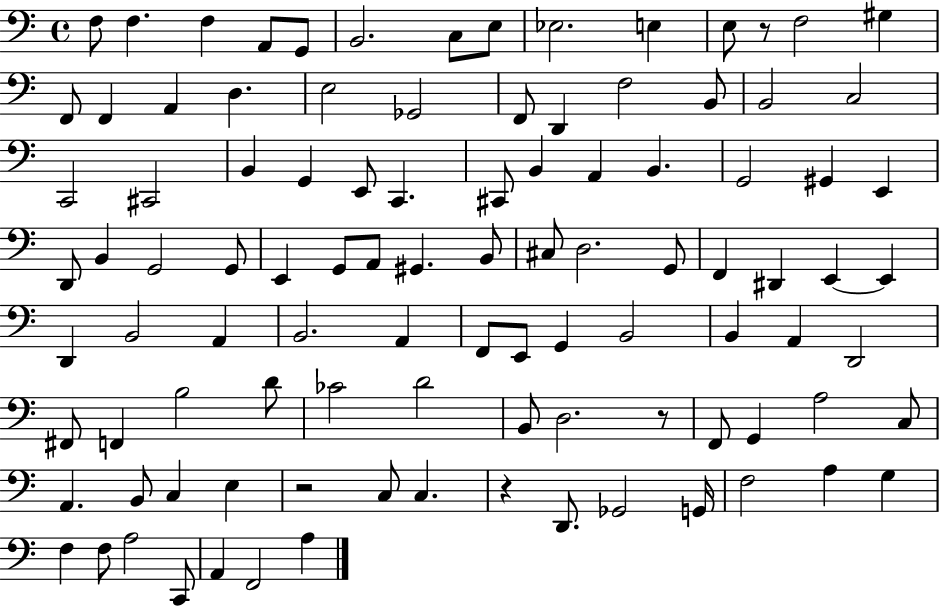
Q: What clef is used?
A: bass